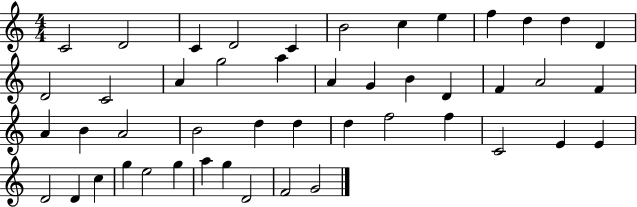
{
  \clef treble
  \numericTimeSignature
  \time 4/4
  \key c \major
  c'2 d'2 | c'4 d'2 c'4 | b'2 c''4 e''4 | f''4 d''4 d''4 d'4 | \break d'2 c'2 | a'4 g''2 a''4 | a'4 g'4 b'4 d'4 | f'4 a'2 f'4 | \break a'4 b'4 a'2 | b'2 d''4 d''4 | d''4 f''2 f''4 | c'2 e'4 e'4 | \break d'2 d'4 c''4 | g''4 e''2 g''4 | a''4 g''4 d'2 | f'2 g'2 | \break \bar "|."
}